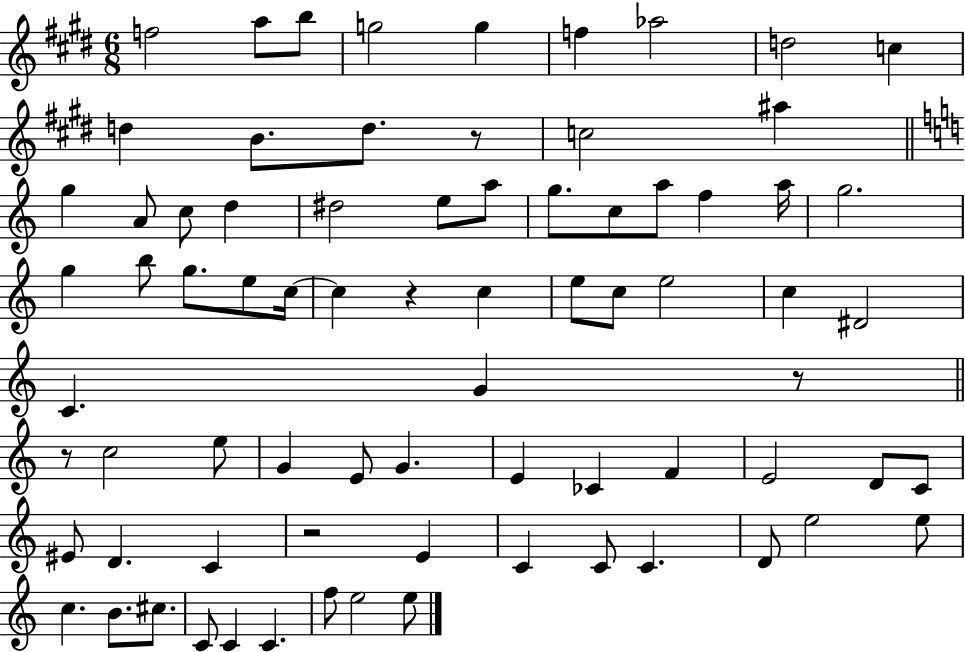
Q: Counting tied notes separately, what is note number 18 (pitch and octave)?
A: D5